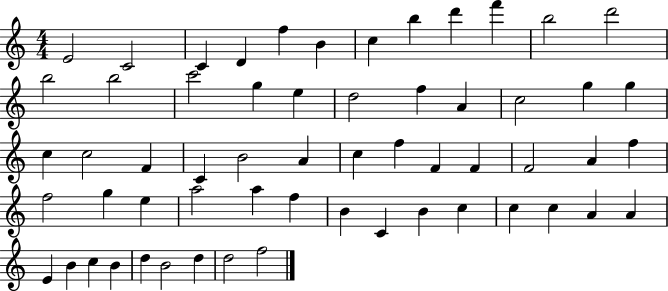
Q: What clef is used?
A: treble